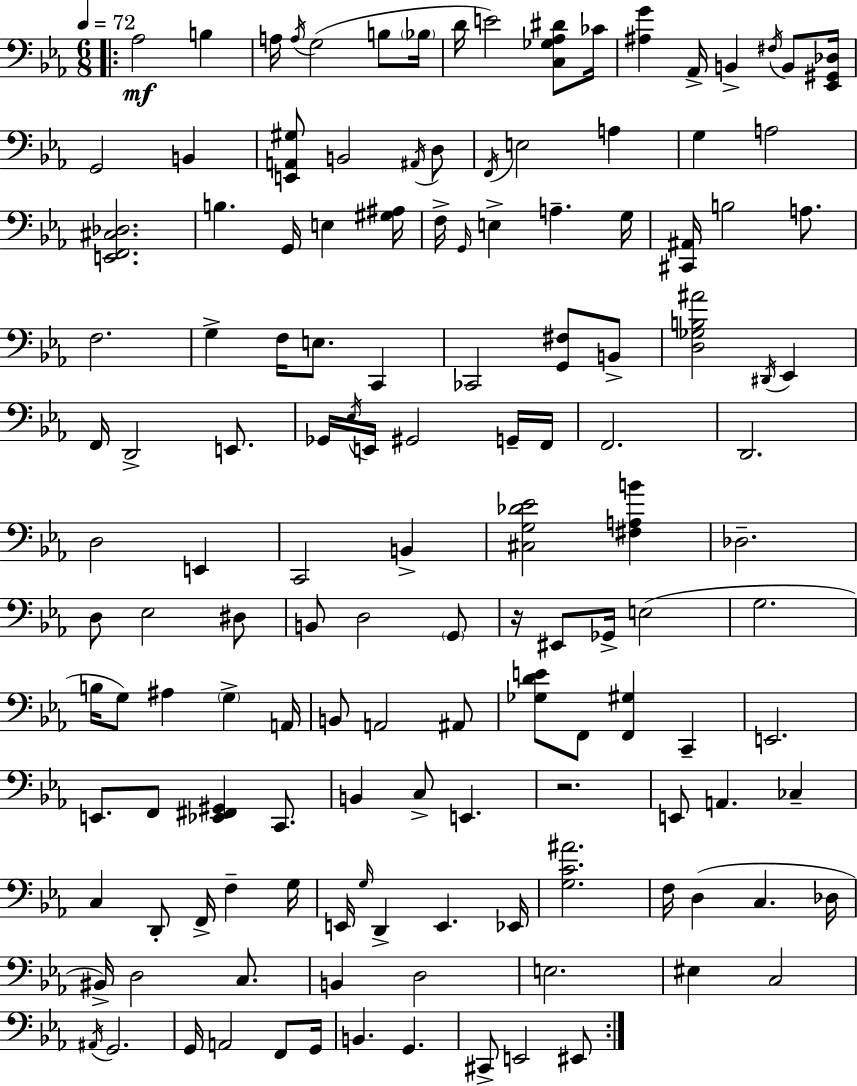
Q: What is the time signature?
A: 6/8